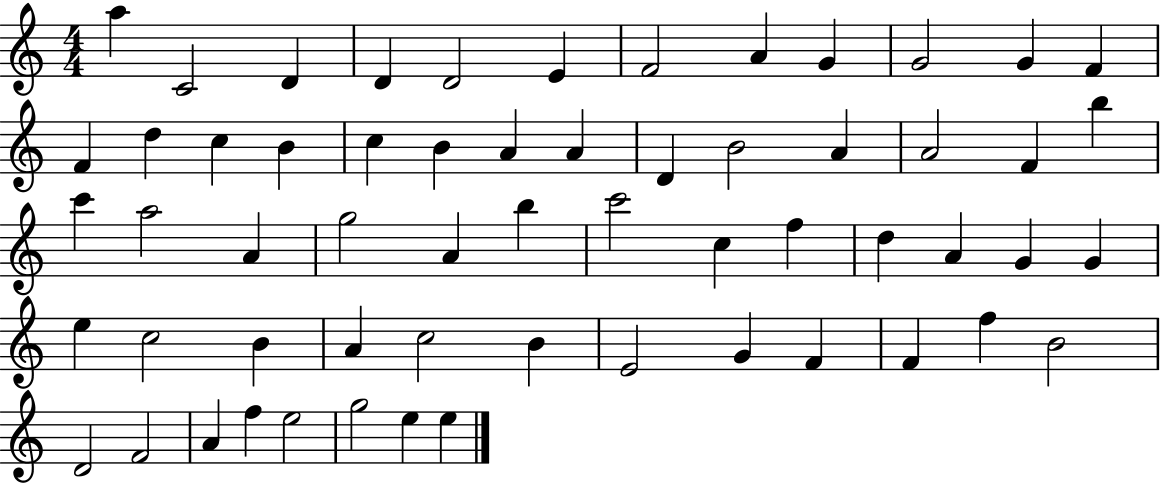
{
  \clef treble
  \numericTimeSignature
  \time 4/4
  \key c \major
  a''4 c'2 d'4 | d'4 d'2 e'4 | f'2 a'4 g'4 | g'2 g'4 f'4 | \break f'4 d''4 c''4 b'4 | c''4 b'4 a'4 a'4 | d'4 b'2 a'4 | a'2 f'4 b''4 | \break c'''4 a''2 a'4 | g''2 a'4 b''4 | c'''2 c''4 f''4 | d''4 a'4 g'4 g'4 | \break e''4 c''2 b'4 | a'4 c''2 b'4 | e'2 g'4 f'4 | f'4 f''4 b'2 | \break d'2 f'2 | a'4 f''4 e''2 | g''2 e''4 e''4 | \bar "|."
}